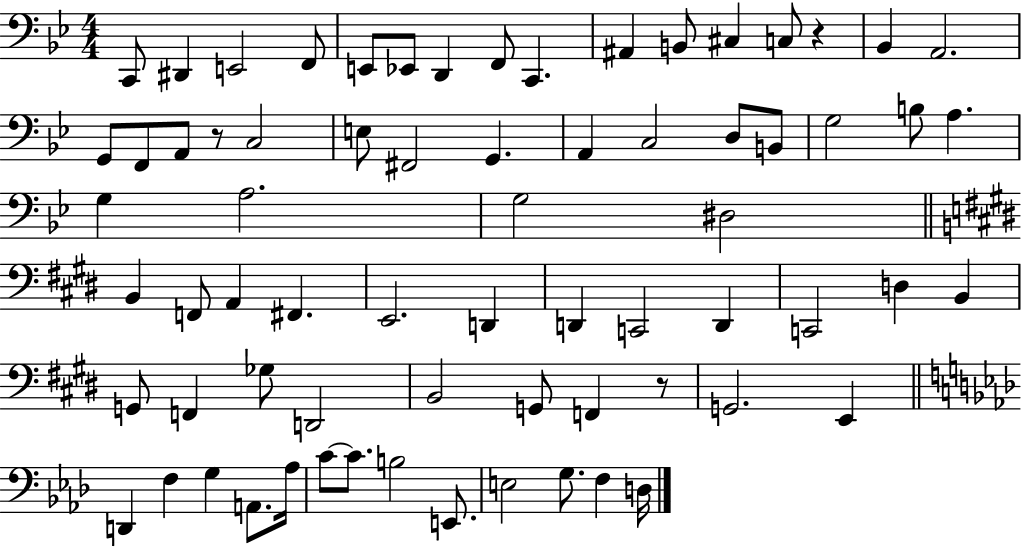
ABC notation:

X:1
T:
M:4/4
L:1/8
K:Bb clef=bass
C,, ^D,,2 =E,,4 F,, | =E,, _E,, D,,2 F,, C,,3 | ^A,,2 =B,, ^C,2 =C, z2 | B,,2 A,,6 |
G,, F,, A,, z C,4 | =E, ^F,,4 G,,3 | A,,2 C,4 D, =B,, | G,4 =B, A,3 |
G,2 A,6 | G,4 ^D,4 ||
K:E clef=bass
B,,2 =F,, A,,2 ^F,,3 | E,,6 =D,,2 | =D,,2 =C,,4 =D,,2 | =C,,4 =D,2 B,,2 |
=G,, =F,,2 _G, =D,,4 | B,,4 =G,, =F,,2 z | =G,,6 E,,2 ||
K:Ab clef=bass
=D,,2 F,2 G,2 =A,,3/2 _A,/2 | C- C3/2 =B,4 =E,,3/2 | =E,4 G,3/2 F,2 =D,/2 |]